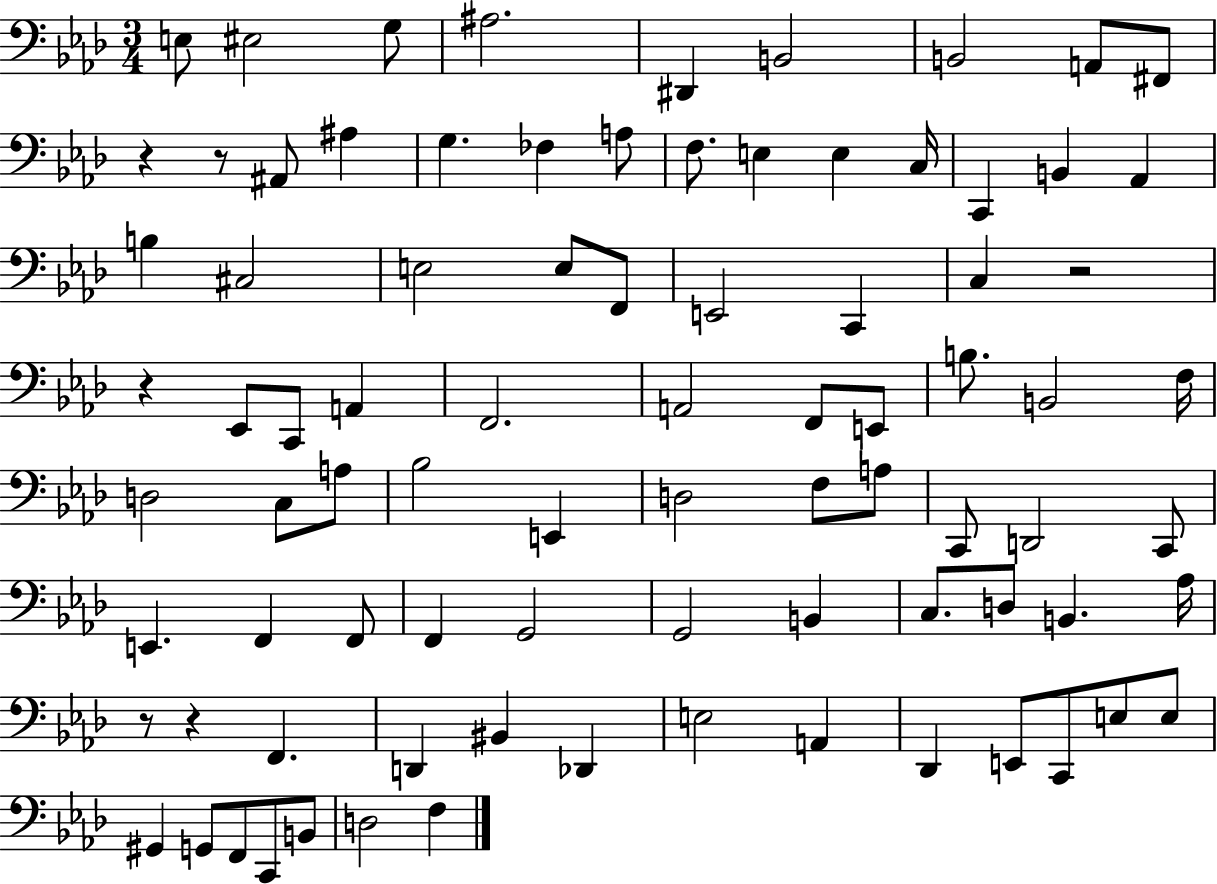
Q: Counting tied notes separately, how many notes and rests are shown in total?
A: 85